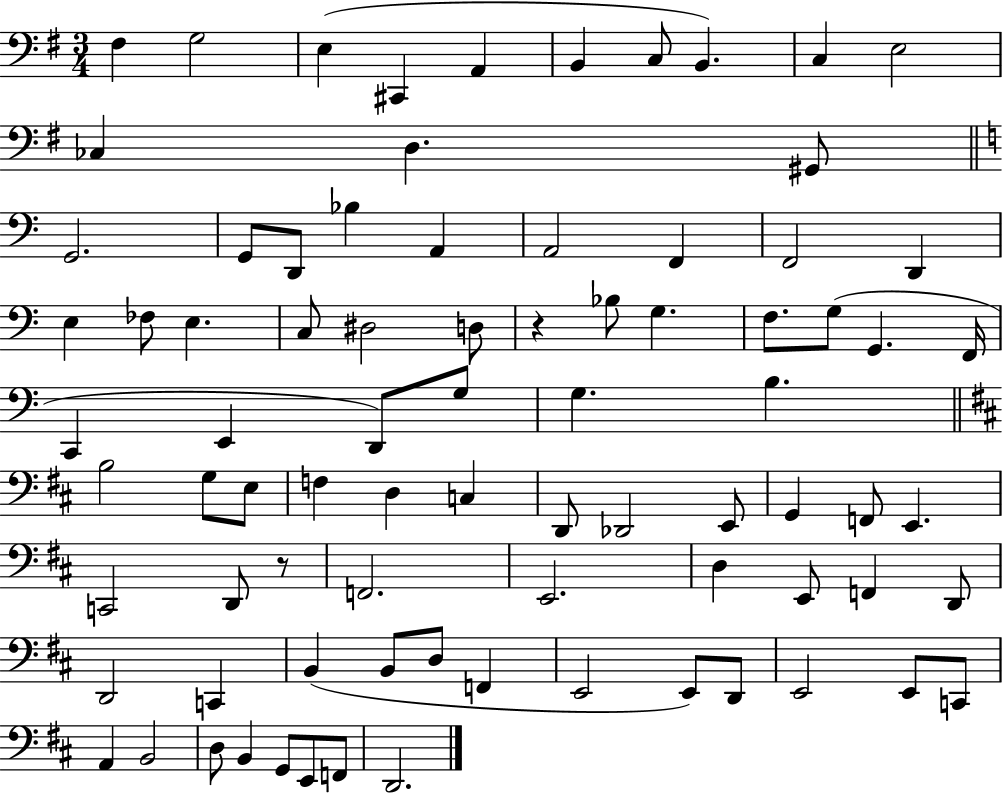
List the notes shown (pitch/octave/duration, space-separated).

F#3/q G3/h E3/q C#2/q A2/q B2/q C3/e B2/q. C3/q E3/h Cb3/q D3/q. G#2/e G2/h. G2/e D2/e Bb3/q A2/q A2/h F2/q F2/h D2/q E3/q Fb3/e E3/q. C3/e D#3/h D3/e R/q Bb3/e G3/q. F3/e. G3/e G2/q. F2/s C2/q E2/q D2/e G3/e G3/q. B3/q. B3/h G3/e E3/e F3/q D3/q C3/q D2/e Db2/h E2/e G2/q F2/e E2/q. C2/h D2/e R/e F2/h. E2/h. D3/q E2/e F2/q D2/e D2/h C2/q B2/q B2/e D3/e F2/q E2/h E2/e D2/e E2/h E2/e C2/e A2/q B2/h D3/e B2/q G2/e E2/e F2/e D2/h.